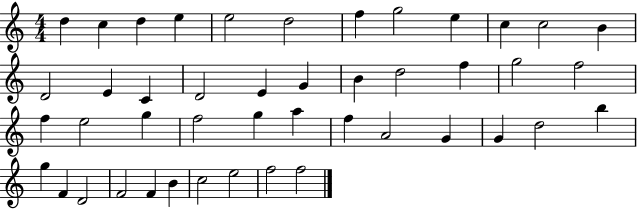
X:1
T:
M:4/4
L:1/8
K:C
d2 c2 d2 e2 | e4 d4 | f2 g4 e2 | c2 c4 B2 |
D4 E2 C2 | D4 E2 G2 | B2 d4 f2 | g4 f4 |
f2 e4 g2 | f4 g2 a2 | f2 A4 G2 | G2 d4 b2 |
g2 F2 D4 | F4 F2 B2 | c4 e4 | f4 f4 |]